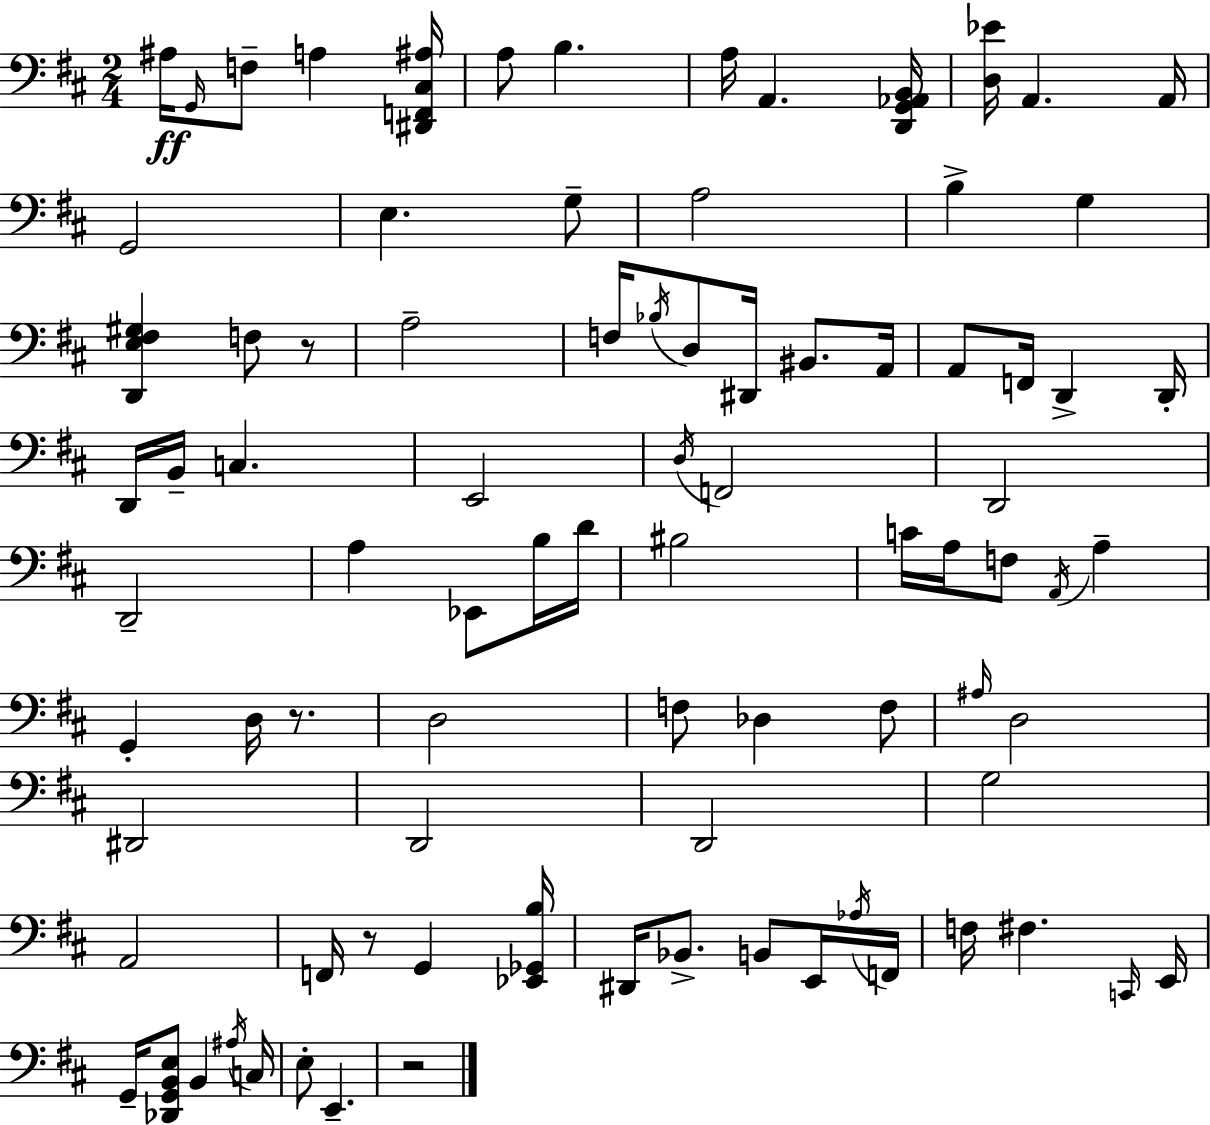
X:1
T:
M:2/4
L:1/8
K:D clef=bass
!ff!^A,/2 {G,,/2} !tenuto!=F, =A,2 [^D,,=F,,C,^A,]/2 | A, B,3 | A,/2 A,,3 [D,,G,,_A,,B,,]/2 | [D,_E]/2 A,,3 A,,/2 |
G,,4 | E,3 !tenuto!G, | A,4 | !accent!B,2 G,2 |
[D,,E,F,^G,]2 =F, z | !tenuto!A,4 | =F,/2 {/_B,/2} D, ^D,,/2 ^B,,3/2 A,,/2 | A,, =F,,/2 !accent!D,,2 .D,,/2 |
D,,/2 !tenuto!B,,/2 =C,3 | E,,4 | {/D,/2} =F,,4 | D,,4 |
!tenuto!D,,4 | A,2 _E,, B,/2 D/2 | ^B,4 | =C/2 A,/2 =F, {/A,,/2} !tenuto!A,2 |
.G,,2 D,/2 z3/2 | D,4 | =F, _D,2 =F, | {^A,/2} D,4 |
^D,,4 | D,,4 | D,,4 | G,4 |
A,,4 | =F,,/2 z G,,2 [_E,,_G,,B,]/2 | ^D,,/2 !accent!_B,,3/2 =B,, E,,/2 {/_A,/2} =F,,/2 | =F,/2 ^F,3 {=C,,/2} E,,/2 |
!tenuto!G,,/2 [_D,,G,,B,,E,] B,,2 {/^A,/2} =C,/2 | .E, !tenuto!E,,3 | z4 |]